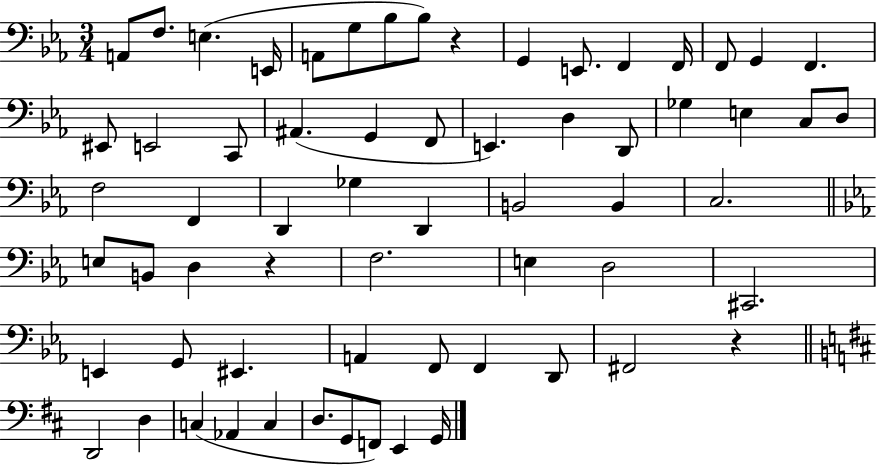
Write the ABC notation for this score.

X:1
T:
M:3/4
L:1/8
K:Eb clef=bass
=A,, F,3/2 (=E,3 =E,,/2 | =A,, G, B, B,) z2 | G,,2 =E,,3/2 F,,2 F,,/2 | F,, G,,2 F,,3 |
^E,, =E,,4 C,, | (^A,,3 G,,2 F,, | =E,,3) D,2 D,, | _G,2 =E,2 C, D, |
F,4 F,,2 | D,,2 _G,2 D,,2 | =B,,4 =B,,2 | C,6 ||
K:Eb clef=bass
=E, =B,, D,2 z2 | F,6 | =E,2 D,4 | ^C,,6 |
=E,,2 G,, ^E,,3 | =A,,2 F,, F,,2 D,, | ^F,,4 z2 ||
K:Bm clef=bass
D,,4 D,2 | (=C,2 _A,,2 =C,2 | D,3/2 G,, =F,,) E,,2 G,,/2 |]